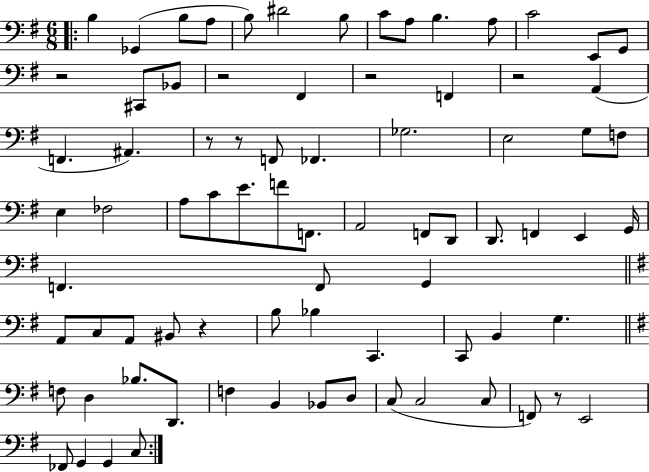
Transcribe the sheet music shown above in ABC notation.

X:1
T:
M:6/8
L:1/8
K:G clef=bass
|: B,2 (_G,,2 B, A, | B,) ^D4 B, | C A, B,3 A, | C4 E,, G,, |
z4 ^C,, _B,, | z4 F,,2 | z4 =F,,2 | z4 (A,,2 |
=F,,3 ^A,,3) | z z =F,, _F,,3 | _G,6 | E,4 G, =F, |
E,2 _F,4 | A, C E3/2 =F =F,,3/2 | A,,4 =F,, D,, | D,,3/2 =F,,2 E,,2 G,,/2 |
=F,,3 =F,, G,,2 ||
K:Em clef=bass
A,, C, A,, ^B,, z2 | B, _B,2 C,,3 | C,, B,,2 G,3 ||
K:Em clef=bass
=F, D,2 _B,3/2 D,,3/2 | =F,2 B,,2 _B,, D, | (C, C,4 C, | =F,,) z E,,4 |
_F,, G,,2 G,,2 C, :|